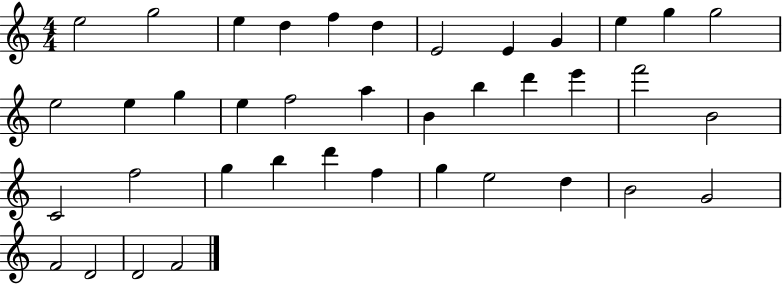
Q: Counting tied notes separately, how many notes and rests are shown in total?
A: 39